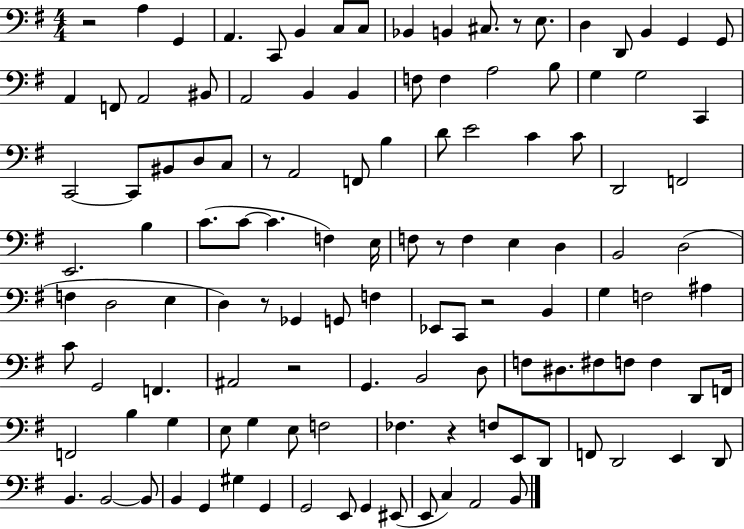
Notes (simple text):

R/h A3/q G2/q A2/q. C2/e B2/q C3/e C3/e Bb2/q B2/q C#3/e. R/e E3/e. D3/q D2/e B2/q G2/q G2/e A2/q F2/e A2/h B#2/e A2/h B2/q B2/q F3/e F3/q A3/h B3/e G3/q G3/h C2/q C2/h C2/e B#2/e D3/e C3/e R/e A2/h F2/e B3/q D4/e E4/h C4/q C4/e D2/h F2/h E2/h. B3/q C4/e. C4/e C4/q. F3/q E3/s F3/e R/e F3/q E3/q D3/q B2/h D3/h F3/q D3/h E3/q D3/q R/e Gb2/q G2/e F3/q Eb2/e C2/e R/h B2/q G3/q F3/h A#3/q C4/e G2/h F2/q. A#2/h R/h G2/q. B2/h D3/e F3/e D#3/e. F#3/e F3/e F3/q D2/e F2/s F2/h B3/q G3/q E3/e G3/q E3/e F3/h Fb3/q. R/q F3/e E2/e D2/e F2/e D2/h E2/q D2/e B2/q. B2/h B2/e B2/q G2/q G#3/q G2/q G2/h E2/e G2/q E#2/e E2/e C3/q A2/h B2/e